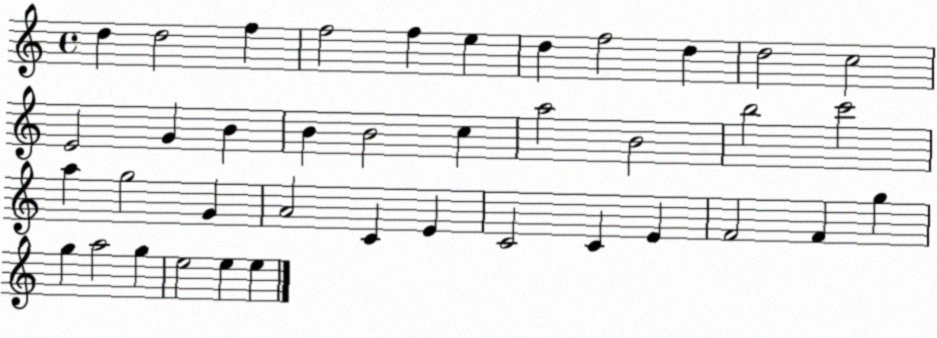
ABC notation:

X:1
T:
M:C
L:1/8
K:C
d2 d4 f2 | f4 f2 e2 | d2 f4 d2 | d4 c4 |
E4 G2 B2 | B2 B4 c2 | a4 B4 | b4 c'4 |
a2 g4 G2 | A4 C2 E2 | C4 C2 E2 | F4 F2 g2 |
g2 a4 g2 | e4 e2 e2 |]